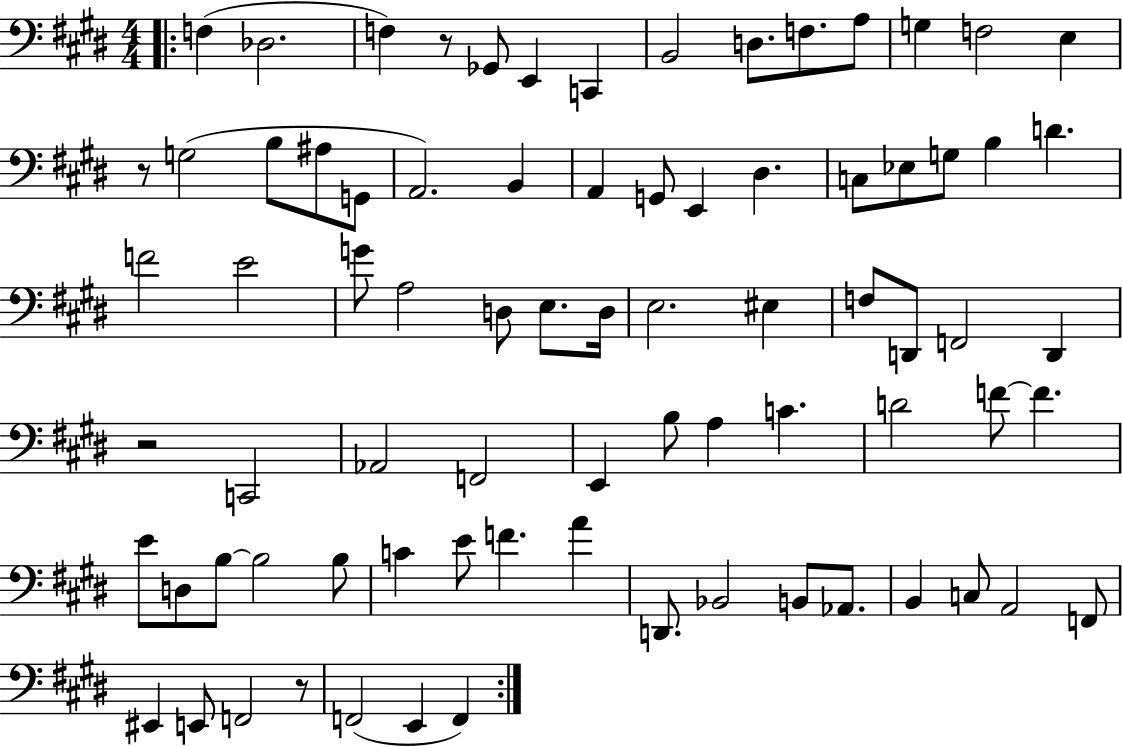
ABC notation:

X:1
T:
M:4/4
L:1/8
K:E clef=bass
|: (=F,2 _D,6 | =F,2) z _G,, E,,2 =C,,2 | B,,4 =D,3/2 =F,3/2 A, | =G,2 =F,4 E,2 |
z (=G,4 B, ^A, =G,, | A,,6) B,,2 | A,,2 =G,, E,,2 D,3 | =C, _E, =G, B,2 =D3 |
=F4 E4 | =G A,4 =D, E,3/2 =D,/2 | E,6 ^E,2 | =F, =D,, =F,,4 =D,,2 |
z4 =C,,4 | _A,,4 =F,,4 | E,,2 B, A,2 =C3 | =D4 =F- =F3 |
E =D, B,- B,4 B, | =C2 E =F3 A2 | =D,,3/2 _B,,4 =B,, _A,,3/2 | B,,2 =C, A,,4 =F,, |
^E,,2 =E,, =F,,4 z | (=F,,4 E,,2 =F,,2) :|